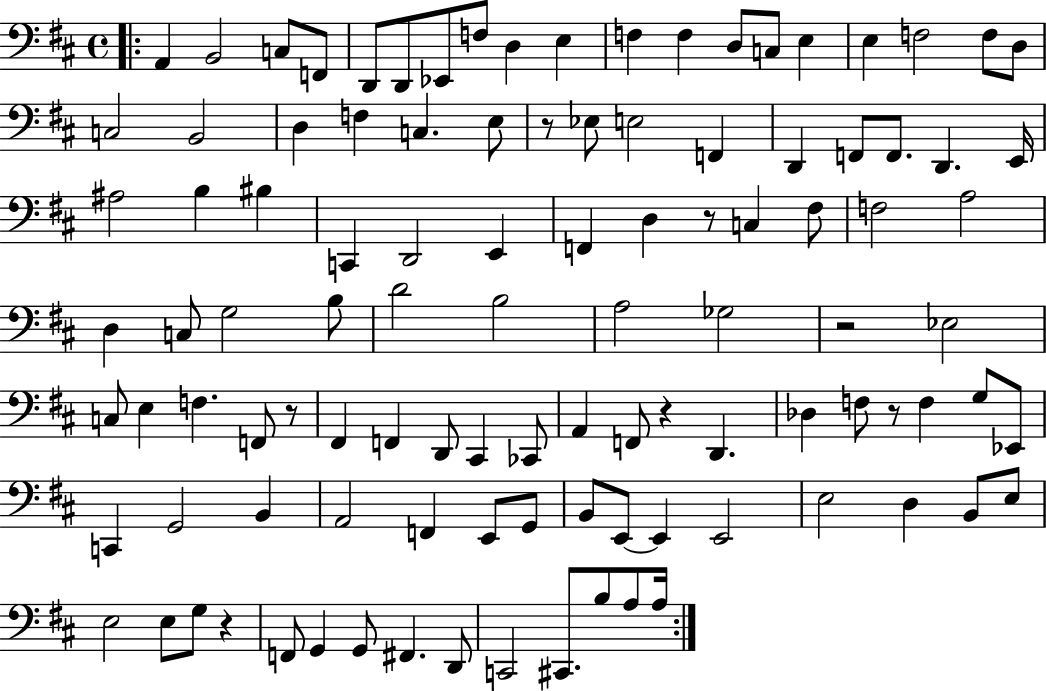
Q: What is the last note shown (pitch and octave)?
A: A3